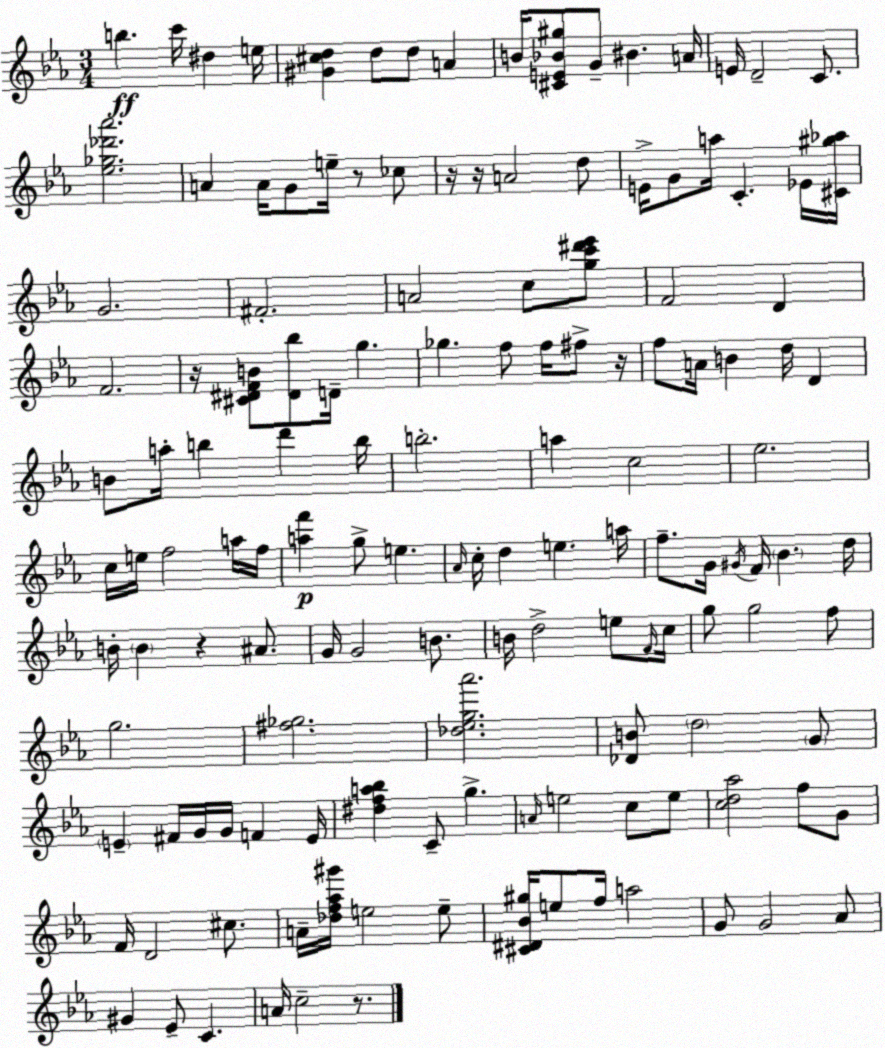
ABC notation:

X:1
T:
M:3/4
L:1/8
K:Eb
!ff!=b3 c'/2 ^d2 =e/2 | [^G^cd]2 d d =A2 | =B/2 [^C=E_B^g] !tenuto!=G ^B3 =A/2 | =E/2 !tenuto!D4 C3/2 |
[e_g_d'a']6 | =A2 =A/2 G !tenuto!=e/2 z _c | z/2 z/2 =A4 d | !accent!=E/2 G =a/2 .C3 _E/2 [^C^g_a]/2 |
G6 | .^F6 | =A4 c [gc'^d'e'] | F4 D2 |
F6 | z/2 [^C^DF=B] [^D_b] !tenuto!=D/2 g3 | _g3 f f/2 !accent!^f z/2 | f =A/2 =B2 d/2 D2 |
=B .=a/2 =b2 d'2 =b/2 | .=b6 | =a2 c4 | e6 |
c/2 =e/2 f4 =a/2 f/2 | !p![=af']2 !accent!g =e3 | {A/2} .c/2 d2 =e3 =a/2 | !tenuto!f3/2 G/2 {/^G/2} F/2 B3 d/2 |
.=B/2 =B2 z2 ^A3/2 | G/2 G4 =B3/2 | =B/2 !accent!d4 =e {F/2} c/2 | g g4 f |
g6 | [^f_g]6 | [_dega']6 | [_D=B] =d4 G |
!tenuto!=E2 ^F/2 G/2 G/2 =F2 =E/2 | [^df=ab]2 !tenuto!C !accent!g3 | {=A/2} =e4 c =e | [cda]4 f G |
F/2 D4 ^c3/2 | !tenuto!=A/2 [_df_a^g']/2 =e4 !tenuto!=e | [^C^DB^g]/2 =e f/2 =a4 | G G4 A |
^G2 !tenuto!E C3 | =A/2 !tenuto!c4 z3/2 |]